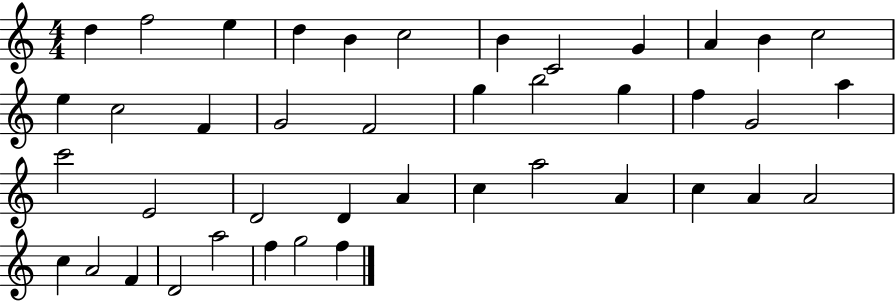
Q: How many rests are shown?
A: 0